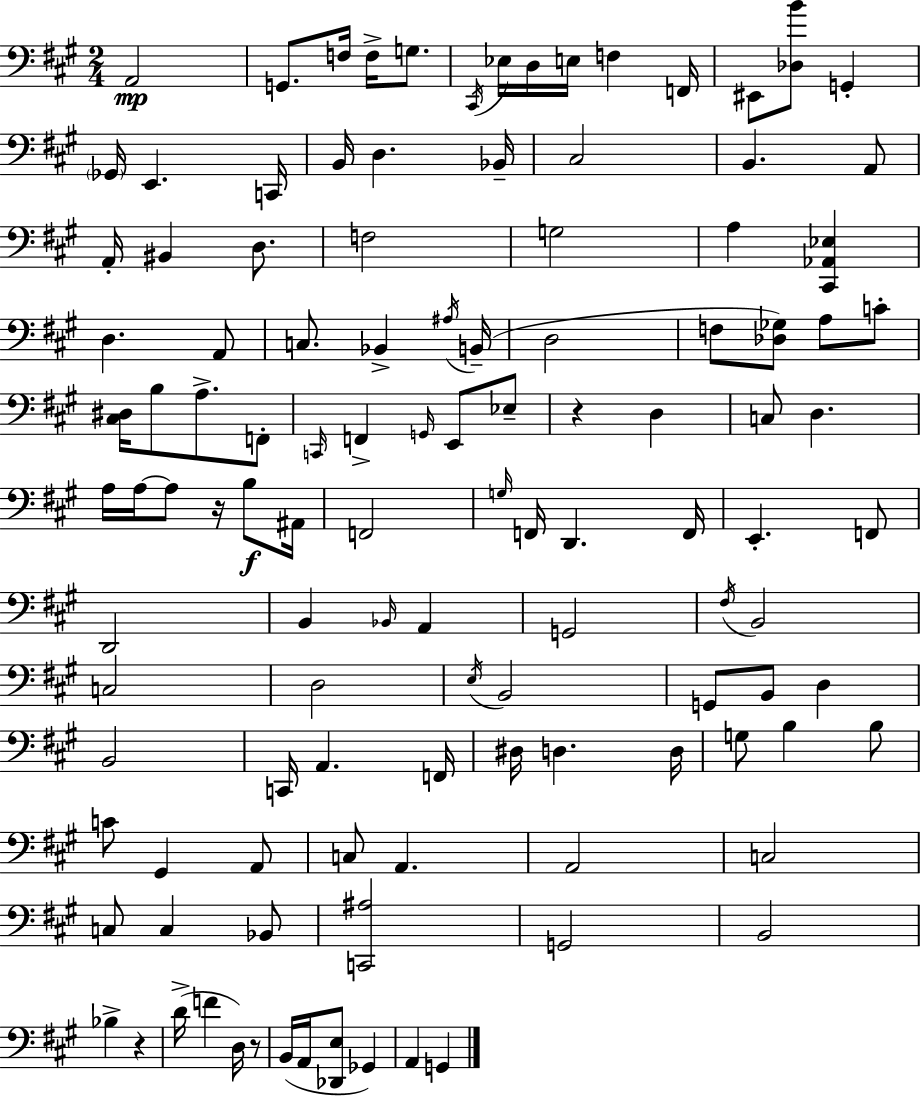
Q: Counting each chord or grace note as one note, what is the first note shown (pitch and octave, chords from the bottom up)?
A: A2